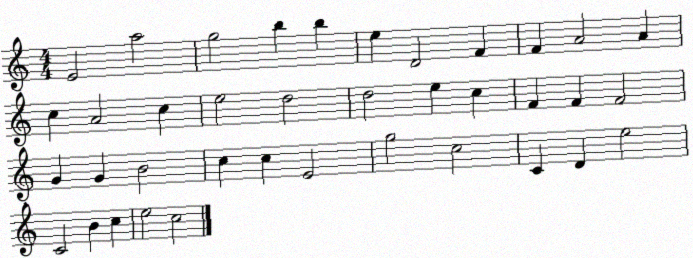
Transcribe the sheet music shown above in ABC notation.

X:1
T:
M:4/4
L:1/8
K:C
E4 a4 | g4 b2 b2 | e2 D4 F2 | F2 A4 A2 |
c2 A4 c2 | e4 d4 | d4 e2 c2 | F2 F2 F4 |
G2 G2 B4 | c2 c2 E4 | g4 c4 | C2 D2 e4 |
C4 B2 c2 | e4 c4 |]